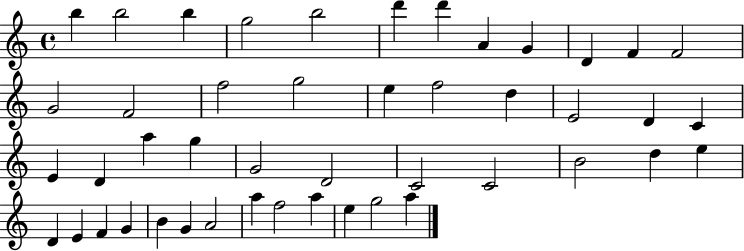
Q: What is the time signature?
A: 4/4